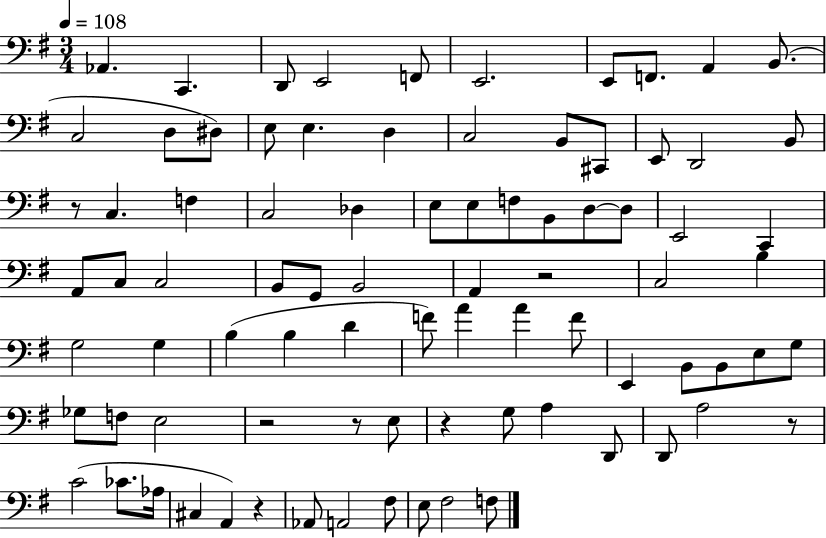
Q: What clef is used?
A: bass